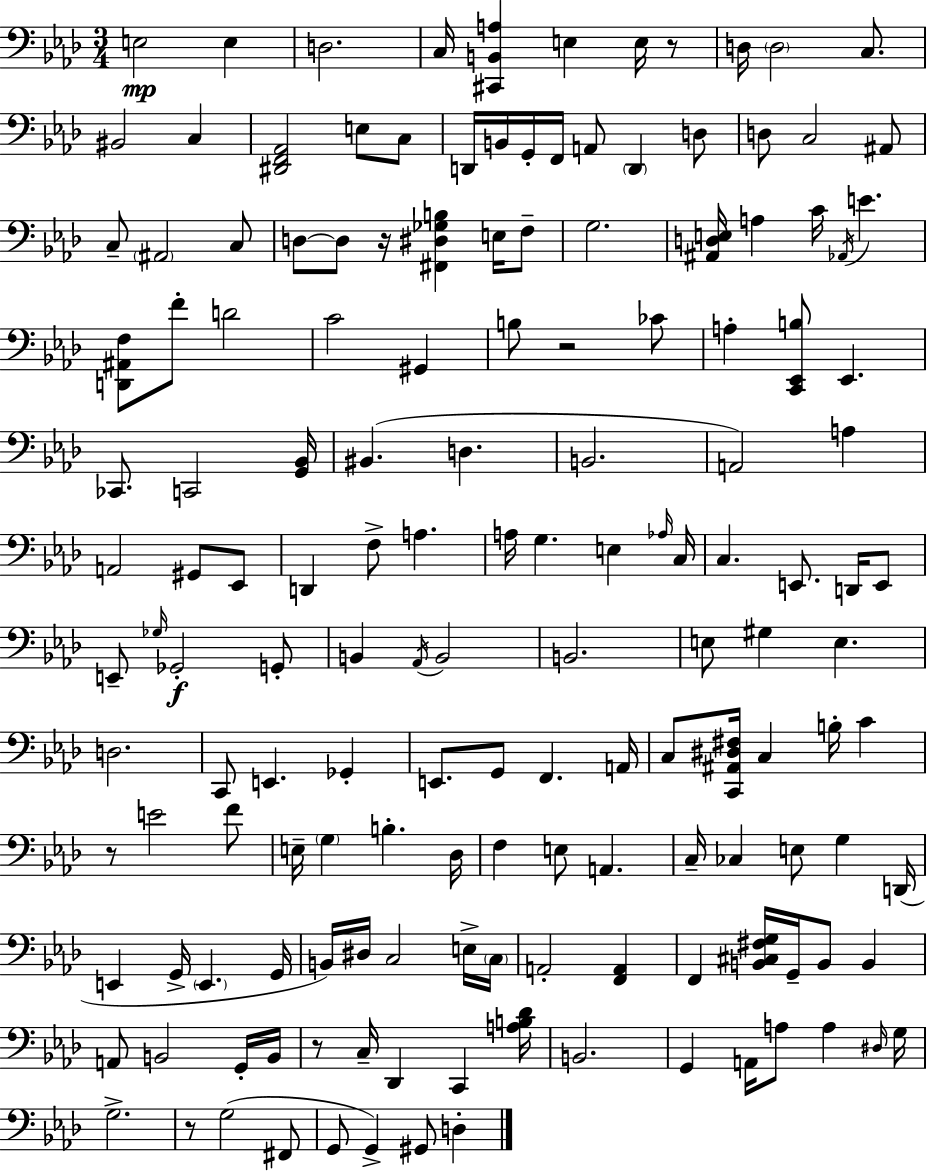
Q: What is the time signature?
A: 3/4